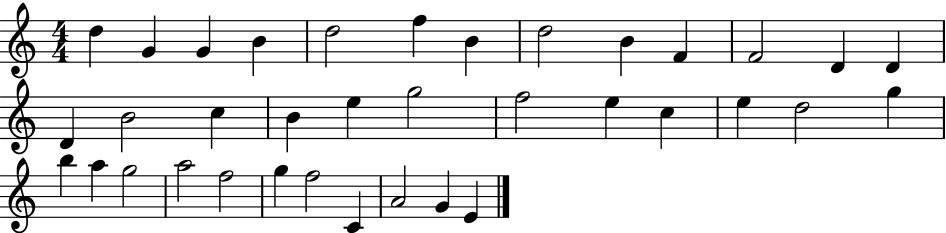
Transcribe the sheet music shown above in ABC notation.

X:1
T:
M:4/4
L:1/8
K:C
d2 G2 G2 B2 | d4 f2 B2 | d4 B2 F2 | F4 D2 D2 |
D2 B4 c2 | B2 e2 g4 | f4 e2 c2 | e2 d4 g2 |
b2 a2 g4 | a4 f4 | g2 f4 C2 | A4 G2 E2 |]